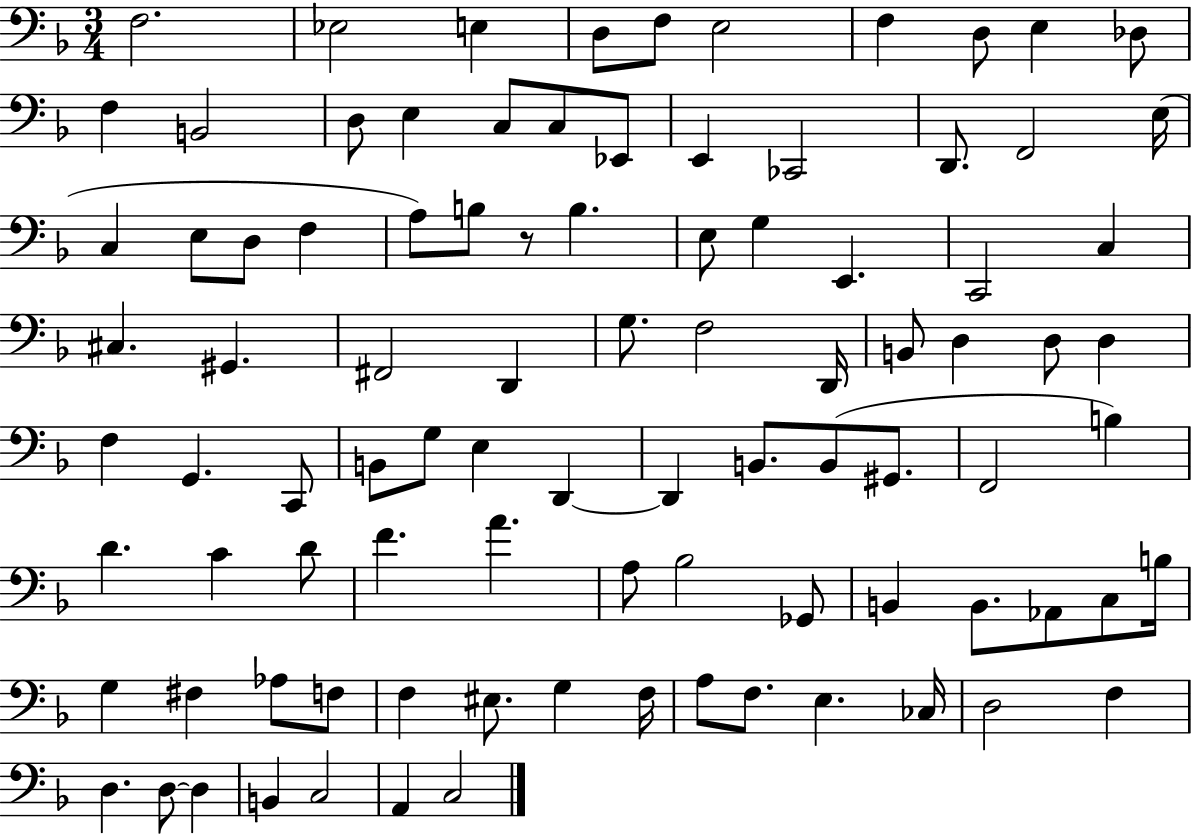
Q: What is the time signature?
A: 3/4